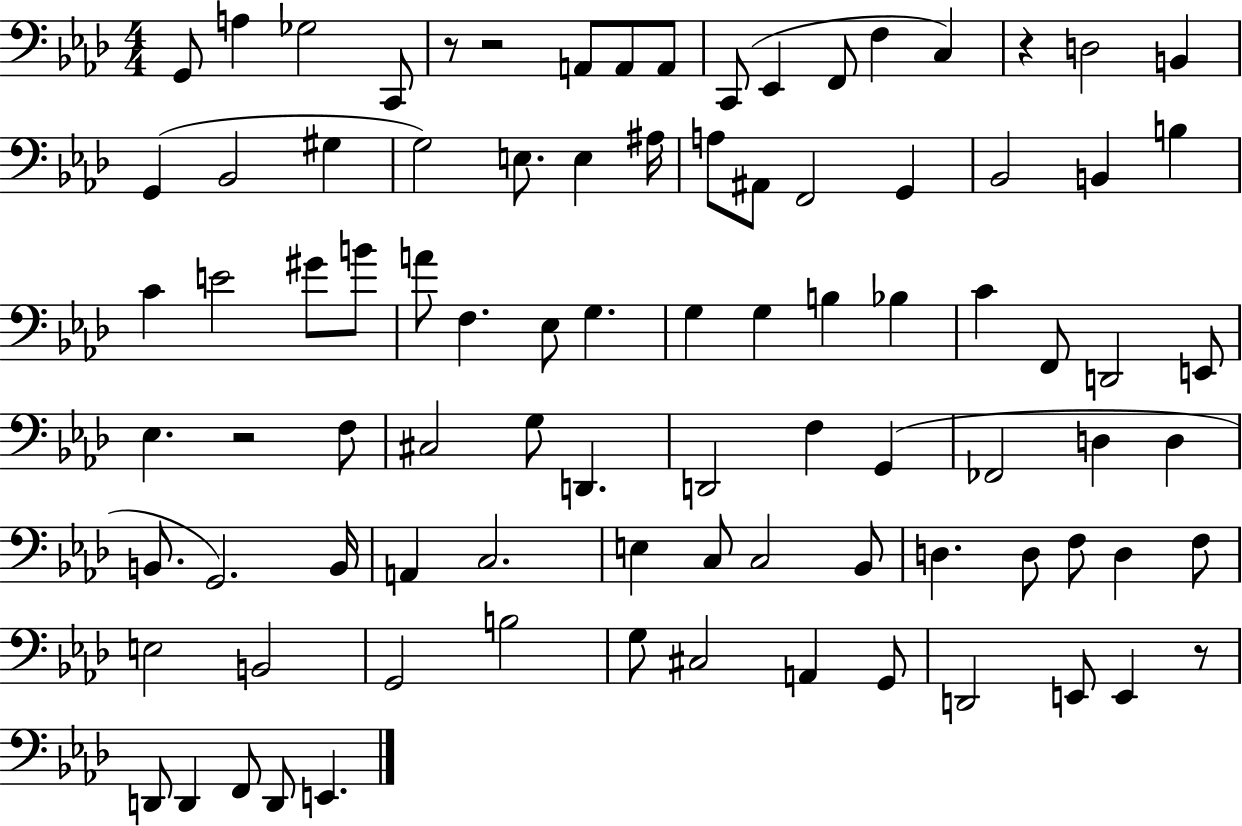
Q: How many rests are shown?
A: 5